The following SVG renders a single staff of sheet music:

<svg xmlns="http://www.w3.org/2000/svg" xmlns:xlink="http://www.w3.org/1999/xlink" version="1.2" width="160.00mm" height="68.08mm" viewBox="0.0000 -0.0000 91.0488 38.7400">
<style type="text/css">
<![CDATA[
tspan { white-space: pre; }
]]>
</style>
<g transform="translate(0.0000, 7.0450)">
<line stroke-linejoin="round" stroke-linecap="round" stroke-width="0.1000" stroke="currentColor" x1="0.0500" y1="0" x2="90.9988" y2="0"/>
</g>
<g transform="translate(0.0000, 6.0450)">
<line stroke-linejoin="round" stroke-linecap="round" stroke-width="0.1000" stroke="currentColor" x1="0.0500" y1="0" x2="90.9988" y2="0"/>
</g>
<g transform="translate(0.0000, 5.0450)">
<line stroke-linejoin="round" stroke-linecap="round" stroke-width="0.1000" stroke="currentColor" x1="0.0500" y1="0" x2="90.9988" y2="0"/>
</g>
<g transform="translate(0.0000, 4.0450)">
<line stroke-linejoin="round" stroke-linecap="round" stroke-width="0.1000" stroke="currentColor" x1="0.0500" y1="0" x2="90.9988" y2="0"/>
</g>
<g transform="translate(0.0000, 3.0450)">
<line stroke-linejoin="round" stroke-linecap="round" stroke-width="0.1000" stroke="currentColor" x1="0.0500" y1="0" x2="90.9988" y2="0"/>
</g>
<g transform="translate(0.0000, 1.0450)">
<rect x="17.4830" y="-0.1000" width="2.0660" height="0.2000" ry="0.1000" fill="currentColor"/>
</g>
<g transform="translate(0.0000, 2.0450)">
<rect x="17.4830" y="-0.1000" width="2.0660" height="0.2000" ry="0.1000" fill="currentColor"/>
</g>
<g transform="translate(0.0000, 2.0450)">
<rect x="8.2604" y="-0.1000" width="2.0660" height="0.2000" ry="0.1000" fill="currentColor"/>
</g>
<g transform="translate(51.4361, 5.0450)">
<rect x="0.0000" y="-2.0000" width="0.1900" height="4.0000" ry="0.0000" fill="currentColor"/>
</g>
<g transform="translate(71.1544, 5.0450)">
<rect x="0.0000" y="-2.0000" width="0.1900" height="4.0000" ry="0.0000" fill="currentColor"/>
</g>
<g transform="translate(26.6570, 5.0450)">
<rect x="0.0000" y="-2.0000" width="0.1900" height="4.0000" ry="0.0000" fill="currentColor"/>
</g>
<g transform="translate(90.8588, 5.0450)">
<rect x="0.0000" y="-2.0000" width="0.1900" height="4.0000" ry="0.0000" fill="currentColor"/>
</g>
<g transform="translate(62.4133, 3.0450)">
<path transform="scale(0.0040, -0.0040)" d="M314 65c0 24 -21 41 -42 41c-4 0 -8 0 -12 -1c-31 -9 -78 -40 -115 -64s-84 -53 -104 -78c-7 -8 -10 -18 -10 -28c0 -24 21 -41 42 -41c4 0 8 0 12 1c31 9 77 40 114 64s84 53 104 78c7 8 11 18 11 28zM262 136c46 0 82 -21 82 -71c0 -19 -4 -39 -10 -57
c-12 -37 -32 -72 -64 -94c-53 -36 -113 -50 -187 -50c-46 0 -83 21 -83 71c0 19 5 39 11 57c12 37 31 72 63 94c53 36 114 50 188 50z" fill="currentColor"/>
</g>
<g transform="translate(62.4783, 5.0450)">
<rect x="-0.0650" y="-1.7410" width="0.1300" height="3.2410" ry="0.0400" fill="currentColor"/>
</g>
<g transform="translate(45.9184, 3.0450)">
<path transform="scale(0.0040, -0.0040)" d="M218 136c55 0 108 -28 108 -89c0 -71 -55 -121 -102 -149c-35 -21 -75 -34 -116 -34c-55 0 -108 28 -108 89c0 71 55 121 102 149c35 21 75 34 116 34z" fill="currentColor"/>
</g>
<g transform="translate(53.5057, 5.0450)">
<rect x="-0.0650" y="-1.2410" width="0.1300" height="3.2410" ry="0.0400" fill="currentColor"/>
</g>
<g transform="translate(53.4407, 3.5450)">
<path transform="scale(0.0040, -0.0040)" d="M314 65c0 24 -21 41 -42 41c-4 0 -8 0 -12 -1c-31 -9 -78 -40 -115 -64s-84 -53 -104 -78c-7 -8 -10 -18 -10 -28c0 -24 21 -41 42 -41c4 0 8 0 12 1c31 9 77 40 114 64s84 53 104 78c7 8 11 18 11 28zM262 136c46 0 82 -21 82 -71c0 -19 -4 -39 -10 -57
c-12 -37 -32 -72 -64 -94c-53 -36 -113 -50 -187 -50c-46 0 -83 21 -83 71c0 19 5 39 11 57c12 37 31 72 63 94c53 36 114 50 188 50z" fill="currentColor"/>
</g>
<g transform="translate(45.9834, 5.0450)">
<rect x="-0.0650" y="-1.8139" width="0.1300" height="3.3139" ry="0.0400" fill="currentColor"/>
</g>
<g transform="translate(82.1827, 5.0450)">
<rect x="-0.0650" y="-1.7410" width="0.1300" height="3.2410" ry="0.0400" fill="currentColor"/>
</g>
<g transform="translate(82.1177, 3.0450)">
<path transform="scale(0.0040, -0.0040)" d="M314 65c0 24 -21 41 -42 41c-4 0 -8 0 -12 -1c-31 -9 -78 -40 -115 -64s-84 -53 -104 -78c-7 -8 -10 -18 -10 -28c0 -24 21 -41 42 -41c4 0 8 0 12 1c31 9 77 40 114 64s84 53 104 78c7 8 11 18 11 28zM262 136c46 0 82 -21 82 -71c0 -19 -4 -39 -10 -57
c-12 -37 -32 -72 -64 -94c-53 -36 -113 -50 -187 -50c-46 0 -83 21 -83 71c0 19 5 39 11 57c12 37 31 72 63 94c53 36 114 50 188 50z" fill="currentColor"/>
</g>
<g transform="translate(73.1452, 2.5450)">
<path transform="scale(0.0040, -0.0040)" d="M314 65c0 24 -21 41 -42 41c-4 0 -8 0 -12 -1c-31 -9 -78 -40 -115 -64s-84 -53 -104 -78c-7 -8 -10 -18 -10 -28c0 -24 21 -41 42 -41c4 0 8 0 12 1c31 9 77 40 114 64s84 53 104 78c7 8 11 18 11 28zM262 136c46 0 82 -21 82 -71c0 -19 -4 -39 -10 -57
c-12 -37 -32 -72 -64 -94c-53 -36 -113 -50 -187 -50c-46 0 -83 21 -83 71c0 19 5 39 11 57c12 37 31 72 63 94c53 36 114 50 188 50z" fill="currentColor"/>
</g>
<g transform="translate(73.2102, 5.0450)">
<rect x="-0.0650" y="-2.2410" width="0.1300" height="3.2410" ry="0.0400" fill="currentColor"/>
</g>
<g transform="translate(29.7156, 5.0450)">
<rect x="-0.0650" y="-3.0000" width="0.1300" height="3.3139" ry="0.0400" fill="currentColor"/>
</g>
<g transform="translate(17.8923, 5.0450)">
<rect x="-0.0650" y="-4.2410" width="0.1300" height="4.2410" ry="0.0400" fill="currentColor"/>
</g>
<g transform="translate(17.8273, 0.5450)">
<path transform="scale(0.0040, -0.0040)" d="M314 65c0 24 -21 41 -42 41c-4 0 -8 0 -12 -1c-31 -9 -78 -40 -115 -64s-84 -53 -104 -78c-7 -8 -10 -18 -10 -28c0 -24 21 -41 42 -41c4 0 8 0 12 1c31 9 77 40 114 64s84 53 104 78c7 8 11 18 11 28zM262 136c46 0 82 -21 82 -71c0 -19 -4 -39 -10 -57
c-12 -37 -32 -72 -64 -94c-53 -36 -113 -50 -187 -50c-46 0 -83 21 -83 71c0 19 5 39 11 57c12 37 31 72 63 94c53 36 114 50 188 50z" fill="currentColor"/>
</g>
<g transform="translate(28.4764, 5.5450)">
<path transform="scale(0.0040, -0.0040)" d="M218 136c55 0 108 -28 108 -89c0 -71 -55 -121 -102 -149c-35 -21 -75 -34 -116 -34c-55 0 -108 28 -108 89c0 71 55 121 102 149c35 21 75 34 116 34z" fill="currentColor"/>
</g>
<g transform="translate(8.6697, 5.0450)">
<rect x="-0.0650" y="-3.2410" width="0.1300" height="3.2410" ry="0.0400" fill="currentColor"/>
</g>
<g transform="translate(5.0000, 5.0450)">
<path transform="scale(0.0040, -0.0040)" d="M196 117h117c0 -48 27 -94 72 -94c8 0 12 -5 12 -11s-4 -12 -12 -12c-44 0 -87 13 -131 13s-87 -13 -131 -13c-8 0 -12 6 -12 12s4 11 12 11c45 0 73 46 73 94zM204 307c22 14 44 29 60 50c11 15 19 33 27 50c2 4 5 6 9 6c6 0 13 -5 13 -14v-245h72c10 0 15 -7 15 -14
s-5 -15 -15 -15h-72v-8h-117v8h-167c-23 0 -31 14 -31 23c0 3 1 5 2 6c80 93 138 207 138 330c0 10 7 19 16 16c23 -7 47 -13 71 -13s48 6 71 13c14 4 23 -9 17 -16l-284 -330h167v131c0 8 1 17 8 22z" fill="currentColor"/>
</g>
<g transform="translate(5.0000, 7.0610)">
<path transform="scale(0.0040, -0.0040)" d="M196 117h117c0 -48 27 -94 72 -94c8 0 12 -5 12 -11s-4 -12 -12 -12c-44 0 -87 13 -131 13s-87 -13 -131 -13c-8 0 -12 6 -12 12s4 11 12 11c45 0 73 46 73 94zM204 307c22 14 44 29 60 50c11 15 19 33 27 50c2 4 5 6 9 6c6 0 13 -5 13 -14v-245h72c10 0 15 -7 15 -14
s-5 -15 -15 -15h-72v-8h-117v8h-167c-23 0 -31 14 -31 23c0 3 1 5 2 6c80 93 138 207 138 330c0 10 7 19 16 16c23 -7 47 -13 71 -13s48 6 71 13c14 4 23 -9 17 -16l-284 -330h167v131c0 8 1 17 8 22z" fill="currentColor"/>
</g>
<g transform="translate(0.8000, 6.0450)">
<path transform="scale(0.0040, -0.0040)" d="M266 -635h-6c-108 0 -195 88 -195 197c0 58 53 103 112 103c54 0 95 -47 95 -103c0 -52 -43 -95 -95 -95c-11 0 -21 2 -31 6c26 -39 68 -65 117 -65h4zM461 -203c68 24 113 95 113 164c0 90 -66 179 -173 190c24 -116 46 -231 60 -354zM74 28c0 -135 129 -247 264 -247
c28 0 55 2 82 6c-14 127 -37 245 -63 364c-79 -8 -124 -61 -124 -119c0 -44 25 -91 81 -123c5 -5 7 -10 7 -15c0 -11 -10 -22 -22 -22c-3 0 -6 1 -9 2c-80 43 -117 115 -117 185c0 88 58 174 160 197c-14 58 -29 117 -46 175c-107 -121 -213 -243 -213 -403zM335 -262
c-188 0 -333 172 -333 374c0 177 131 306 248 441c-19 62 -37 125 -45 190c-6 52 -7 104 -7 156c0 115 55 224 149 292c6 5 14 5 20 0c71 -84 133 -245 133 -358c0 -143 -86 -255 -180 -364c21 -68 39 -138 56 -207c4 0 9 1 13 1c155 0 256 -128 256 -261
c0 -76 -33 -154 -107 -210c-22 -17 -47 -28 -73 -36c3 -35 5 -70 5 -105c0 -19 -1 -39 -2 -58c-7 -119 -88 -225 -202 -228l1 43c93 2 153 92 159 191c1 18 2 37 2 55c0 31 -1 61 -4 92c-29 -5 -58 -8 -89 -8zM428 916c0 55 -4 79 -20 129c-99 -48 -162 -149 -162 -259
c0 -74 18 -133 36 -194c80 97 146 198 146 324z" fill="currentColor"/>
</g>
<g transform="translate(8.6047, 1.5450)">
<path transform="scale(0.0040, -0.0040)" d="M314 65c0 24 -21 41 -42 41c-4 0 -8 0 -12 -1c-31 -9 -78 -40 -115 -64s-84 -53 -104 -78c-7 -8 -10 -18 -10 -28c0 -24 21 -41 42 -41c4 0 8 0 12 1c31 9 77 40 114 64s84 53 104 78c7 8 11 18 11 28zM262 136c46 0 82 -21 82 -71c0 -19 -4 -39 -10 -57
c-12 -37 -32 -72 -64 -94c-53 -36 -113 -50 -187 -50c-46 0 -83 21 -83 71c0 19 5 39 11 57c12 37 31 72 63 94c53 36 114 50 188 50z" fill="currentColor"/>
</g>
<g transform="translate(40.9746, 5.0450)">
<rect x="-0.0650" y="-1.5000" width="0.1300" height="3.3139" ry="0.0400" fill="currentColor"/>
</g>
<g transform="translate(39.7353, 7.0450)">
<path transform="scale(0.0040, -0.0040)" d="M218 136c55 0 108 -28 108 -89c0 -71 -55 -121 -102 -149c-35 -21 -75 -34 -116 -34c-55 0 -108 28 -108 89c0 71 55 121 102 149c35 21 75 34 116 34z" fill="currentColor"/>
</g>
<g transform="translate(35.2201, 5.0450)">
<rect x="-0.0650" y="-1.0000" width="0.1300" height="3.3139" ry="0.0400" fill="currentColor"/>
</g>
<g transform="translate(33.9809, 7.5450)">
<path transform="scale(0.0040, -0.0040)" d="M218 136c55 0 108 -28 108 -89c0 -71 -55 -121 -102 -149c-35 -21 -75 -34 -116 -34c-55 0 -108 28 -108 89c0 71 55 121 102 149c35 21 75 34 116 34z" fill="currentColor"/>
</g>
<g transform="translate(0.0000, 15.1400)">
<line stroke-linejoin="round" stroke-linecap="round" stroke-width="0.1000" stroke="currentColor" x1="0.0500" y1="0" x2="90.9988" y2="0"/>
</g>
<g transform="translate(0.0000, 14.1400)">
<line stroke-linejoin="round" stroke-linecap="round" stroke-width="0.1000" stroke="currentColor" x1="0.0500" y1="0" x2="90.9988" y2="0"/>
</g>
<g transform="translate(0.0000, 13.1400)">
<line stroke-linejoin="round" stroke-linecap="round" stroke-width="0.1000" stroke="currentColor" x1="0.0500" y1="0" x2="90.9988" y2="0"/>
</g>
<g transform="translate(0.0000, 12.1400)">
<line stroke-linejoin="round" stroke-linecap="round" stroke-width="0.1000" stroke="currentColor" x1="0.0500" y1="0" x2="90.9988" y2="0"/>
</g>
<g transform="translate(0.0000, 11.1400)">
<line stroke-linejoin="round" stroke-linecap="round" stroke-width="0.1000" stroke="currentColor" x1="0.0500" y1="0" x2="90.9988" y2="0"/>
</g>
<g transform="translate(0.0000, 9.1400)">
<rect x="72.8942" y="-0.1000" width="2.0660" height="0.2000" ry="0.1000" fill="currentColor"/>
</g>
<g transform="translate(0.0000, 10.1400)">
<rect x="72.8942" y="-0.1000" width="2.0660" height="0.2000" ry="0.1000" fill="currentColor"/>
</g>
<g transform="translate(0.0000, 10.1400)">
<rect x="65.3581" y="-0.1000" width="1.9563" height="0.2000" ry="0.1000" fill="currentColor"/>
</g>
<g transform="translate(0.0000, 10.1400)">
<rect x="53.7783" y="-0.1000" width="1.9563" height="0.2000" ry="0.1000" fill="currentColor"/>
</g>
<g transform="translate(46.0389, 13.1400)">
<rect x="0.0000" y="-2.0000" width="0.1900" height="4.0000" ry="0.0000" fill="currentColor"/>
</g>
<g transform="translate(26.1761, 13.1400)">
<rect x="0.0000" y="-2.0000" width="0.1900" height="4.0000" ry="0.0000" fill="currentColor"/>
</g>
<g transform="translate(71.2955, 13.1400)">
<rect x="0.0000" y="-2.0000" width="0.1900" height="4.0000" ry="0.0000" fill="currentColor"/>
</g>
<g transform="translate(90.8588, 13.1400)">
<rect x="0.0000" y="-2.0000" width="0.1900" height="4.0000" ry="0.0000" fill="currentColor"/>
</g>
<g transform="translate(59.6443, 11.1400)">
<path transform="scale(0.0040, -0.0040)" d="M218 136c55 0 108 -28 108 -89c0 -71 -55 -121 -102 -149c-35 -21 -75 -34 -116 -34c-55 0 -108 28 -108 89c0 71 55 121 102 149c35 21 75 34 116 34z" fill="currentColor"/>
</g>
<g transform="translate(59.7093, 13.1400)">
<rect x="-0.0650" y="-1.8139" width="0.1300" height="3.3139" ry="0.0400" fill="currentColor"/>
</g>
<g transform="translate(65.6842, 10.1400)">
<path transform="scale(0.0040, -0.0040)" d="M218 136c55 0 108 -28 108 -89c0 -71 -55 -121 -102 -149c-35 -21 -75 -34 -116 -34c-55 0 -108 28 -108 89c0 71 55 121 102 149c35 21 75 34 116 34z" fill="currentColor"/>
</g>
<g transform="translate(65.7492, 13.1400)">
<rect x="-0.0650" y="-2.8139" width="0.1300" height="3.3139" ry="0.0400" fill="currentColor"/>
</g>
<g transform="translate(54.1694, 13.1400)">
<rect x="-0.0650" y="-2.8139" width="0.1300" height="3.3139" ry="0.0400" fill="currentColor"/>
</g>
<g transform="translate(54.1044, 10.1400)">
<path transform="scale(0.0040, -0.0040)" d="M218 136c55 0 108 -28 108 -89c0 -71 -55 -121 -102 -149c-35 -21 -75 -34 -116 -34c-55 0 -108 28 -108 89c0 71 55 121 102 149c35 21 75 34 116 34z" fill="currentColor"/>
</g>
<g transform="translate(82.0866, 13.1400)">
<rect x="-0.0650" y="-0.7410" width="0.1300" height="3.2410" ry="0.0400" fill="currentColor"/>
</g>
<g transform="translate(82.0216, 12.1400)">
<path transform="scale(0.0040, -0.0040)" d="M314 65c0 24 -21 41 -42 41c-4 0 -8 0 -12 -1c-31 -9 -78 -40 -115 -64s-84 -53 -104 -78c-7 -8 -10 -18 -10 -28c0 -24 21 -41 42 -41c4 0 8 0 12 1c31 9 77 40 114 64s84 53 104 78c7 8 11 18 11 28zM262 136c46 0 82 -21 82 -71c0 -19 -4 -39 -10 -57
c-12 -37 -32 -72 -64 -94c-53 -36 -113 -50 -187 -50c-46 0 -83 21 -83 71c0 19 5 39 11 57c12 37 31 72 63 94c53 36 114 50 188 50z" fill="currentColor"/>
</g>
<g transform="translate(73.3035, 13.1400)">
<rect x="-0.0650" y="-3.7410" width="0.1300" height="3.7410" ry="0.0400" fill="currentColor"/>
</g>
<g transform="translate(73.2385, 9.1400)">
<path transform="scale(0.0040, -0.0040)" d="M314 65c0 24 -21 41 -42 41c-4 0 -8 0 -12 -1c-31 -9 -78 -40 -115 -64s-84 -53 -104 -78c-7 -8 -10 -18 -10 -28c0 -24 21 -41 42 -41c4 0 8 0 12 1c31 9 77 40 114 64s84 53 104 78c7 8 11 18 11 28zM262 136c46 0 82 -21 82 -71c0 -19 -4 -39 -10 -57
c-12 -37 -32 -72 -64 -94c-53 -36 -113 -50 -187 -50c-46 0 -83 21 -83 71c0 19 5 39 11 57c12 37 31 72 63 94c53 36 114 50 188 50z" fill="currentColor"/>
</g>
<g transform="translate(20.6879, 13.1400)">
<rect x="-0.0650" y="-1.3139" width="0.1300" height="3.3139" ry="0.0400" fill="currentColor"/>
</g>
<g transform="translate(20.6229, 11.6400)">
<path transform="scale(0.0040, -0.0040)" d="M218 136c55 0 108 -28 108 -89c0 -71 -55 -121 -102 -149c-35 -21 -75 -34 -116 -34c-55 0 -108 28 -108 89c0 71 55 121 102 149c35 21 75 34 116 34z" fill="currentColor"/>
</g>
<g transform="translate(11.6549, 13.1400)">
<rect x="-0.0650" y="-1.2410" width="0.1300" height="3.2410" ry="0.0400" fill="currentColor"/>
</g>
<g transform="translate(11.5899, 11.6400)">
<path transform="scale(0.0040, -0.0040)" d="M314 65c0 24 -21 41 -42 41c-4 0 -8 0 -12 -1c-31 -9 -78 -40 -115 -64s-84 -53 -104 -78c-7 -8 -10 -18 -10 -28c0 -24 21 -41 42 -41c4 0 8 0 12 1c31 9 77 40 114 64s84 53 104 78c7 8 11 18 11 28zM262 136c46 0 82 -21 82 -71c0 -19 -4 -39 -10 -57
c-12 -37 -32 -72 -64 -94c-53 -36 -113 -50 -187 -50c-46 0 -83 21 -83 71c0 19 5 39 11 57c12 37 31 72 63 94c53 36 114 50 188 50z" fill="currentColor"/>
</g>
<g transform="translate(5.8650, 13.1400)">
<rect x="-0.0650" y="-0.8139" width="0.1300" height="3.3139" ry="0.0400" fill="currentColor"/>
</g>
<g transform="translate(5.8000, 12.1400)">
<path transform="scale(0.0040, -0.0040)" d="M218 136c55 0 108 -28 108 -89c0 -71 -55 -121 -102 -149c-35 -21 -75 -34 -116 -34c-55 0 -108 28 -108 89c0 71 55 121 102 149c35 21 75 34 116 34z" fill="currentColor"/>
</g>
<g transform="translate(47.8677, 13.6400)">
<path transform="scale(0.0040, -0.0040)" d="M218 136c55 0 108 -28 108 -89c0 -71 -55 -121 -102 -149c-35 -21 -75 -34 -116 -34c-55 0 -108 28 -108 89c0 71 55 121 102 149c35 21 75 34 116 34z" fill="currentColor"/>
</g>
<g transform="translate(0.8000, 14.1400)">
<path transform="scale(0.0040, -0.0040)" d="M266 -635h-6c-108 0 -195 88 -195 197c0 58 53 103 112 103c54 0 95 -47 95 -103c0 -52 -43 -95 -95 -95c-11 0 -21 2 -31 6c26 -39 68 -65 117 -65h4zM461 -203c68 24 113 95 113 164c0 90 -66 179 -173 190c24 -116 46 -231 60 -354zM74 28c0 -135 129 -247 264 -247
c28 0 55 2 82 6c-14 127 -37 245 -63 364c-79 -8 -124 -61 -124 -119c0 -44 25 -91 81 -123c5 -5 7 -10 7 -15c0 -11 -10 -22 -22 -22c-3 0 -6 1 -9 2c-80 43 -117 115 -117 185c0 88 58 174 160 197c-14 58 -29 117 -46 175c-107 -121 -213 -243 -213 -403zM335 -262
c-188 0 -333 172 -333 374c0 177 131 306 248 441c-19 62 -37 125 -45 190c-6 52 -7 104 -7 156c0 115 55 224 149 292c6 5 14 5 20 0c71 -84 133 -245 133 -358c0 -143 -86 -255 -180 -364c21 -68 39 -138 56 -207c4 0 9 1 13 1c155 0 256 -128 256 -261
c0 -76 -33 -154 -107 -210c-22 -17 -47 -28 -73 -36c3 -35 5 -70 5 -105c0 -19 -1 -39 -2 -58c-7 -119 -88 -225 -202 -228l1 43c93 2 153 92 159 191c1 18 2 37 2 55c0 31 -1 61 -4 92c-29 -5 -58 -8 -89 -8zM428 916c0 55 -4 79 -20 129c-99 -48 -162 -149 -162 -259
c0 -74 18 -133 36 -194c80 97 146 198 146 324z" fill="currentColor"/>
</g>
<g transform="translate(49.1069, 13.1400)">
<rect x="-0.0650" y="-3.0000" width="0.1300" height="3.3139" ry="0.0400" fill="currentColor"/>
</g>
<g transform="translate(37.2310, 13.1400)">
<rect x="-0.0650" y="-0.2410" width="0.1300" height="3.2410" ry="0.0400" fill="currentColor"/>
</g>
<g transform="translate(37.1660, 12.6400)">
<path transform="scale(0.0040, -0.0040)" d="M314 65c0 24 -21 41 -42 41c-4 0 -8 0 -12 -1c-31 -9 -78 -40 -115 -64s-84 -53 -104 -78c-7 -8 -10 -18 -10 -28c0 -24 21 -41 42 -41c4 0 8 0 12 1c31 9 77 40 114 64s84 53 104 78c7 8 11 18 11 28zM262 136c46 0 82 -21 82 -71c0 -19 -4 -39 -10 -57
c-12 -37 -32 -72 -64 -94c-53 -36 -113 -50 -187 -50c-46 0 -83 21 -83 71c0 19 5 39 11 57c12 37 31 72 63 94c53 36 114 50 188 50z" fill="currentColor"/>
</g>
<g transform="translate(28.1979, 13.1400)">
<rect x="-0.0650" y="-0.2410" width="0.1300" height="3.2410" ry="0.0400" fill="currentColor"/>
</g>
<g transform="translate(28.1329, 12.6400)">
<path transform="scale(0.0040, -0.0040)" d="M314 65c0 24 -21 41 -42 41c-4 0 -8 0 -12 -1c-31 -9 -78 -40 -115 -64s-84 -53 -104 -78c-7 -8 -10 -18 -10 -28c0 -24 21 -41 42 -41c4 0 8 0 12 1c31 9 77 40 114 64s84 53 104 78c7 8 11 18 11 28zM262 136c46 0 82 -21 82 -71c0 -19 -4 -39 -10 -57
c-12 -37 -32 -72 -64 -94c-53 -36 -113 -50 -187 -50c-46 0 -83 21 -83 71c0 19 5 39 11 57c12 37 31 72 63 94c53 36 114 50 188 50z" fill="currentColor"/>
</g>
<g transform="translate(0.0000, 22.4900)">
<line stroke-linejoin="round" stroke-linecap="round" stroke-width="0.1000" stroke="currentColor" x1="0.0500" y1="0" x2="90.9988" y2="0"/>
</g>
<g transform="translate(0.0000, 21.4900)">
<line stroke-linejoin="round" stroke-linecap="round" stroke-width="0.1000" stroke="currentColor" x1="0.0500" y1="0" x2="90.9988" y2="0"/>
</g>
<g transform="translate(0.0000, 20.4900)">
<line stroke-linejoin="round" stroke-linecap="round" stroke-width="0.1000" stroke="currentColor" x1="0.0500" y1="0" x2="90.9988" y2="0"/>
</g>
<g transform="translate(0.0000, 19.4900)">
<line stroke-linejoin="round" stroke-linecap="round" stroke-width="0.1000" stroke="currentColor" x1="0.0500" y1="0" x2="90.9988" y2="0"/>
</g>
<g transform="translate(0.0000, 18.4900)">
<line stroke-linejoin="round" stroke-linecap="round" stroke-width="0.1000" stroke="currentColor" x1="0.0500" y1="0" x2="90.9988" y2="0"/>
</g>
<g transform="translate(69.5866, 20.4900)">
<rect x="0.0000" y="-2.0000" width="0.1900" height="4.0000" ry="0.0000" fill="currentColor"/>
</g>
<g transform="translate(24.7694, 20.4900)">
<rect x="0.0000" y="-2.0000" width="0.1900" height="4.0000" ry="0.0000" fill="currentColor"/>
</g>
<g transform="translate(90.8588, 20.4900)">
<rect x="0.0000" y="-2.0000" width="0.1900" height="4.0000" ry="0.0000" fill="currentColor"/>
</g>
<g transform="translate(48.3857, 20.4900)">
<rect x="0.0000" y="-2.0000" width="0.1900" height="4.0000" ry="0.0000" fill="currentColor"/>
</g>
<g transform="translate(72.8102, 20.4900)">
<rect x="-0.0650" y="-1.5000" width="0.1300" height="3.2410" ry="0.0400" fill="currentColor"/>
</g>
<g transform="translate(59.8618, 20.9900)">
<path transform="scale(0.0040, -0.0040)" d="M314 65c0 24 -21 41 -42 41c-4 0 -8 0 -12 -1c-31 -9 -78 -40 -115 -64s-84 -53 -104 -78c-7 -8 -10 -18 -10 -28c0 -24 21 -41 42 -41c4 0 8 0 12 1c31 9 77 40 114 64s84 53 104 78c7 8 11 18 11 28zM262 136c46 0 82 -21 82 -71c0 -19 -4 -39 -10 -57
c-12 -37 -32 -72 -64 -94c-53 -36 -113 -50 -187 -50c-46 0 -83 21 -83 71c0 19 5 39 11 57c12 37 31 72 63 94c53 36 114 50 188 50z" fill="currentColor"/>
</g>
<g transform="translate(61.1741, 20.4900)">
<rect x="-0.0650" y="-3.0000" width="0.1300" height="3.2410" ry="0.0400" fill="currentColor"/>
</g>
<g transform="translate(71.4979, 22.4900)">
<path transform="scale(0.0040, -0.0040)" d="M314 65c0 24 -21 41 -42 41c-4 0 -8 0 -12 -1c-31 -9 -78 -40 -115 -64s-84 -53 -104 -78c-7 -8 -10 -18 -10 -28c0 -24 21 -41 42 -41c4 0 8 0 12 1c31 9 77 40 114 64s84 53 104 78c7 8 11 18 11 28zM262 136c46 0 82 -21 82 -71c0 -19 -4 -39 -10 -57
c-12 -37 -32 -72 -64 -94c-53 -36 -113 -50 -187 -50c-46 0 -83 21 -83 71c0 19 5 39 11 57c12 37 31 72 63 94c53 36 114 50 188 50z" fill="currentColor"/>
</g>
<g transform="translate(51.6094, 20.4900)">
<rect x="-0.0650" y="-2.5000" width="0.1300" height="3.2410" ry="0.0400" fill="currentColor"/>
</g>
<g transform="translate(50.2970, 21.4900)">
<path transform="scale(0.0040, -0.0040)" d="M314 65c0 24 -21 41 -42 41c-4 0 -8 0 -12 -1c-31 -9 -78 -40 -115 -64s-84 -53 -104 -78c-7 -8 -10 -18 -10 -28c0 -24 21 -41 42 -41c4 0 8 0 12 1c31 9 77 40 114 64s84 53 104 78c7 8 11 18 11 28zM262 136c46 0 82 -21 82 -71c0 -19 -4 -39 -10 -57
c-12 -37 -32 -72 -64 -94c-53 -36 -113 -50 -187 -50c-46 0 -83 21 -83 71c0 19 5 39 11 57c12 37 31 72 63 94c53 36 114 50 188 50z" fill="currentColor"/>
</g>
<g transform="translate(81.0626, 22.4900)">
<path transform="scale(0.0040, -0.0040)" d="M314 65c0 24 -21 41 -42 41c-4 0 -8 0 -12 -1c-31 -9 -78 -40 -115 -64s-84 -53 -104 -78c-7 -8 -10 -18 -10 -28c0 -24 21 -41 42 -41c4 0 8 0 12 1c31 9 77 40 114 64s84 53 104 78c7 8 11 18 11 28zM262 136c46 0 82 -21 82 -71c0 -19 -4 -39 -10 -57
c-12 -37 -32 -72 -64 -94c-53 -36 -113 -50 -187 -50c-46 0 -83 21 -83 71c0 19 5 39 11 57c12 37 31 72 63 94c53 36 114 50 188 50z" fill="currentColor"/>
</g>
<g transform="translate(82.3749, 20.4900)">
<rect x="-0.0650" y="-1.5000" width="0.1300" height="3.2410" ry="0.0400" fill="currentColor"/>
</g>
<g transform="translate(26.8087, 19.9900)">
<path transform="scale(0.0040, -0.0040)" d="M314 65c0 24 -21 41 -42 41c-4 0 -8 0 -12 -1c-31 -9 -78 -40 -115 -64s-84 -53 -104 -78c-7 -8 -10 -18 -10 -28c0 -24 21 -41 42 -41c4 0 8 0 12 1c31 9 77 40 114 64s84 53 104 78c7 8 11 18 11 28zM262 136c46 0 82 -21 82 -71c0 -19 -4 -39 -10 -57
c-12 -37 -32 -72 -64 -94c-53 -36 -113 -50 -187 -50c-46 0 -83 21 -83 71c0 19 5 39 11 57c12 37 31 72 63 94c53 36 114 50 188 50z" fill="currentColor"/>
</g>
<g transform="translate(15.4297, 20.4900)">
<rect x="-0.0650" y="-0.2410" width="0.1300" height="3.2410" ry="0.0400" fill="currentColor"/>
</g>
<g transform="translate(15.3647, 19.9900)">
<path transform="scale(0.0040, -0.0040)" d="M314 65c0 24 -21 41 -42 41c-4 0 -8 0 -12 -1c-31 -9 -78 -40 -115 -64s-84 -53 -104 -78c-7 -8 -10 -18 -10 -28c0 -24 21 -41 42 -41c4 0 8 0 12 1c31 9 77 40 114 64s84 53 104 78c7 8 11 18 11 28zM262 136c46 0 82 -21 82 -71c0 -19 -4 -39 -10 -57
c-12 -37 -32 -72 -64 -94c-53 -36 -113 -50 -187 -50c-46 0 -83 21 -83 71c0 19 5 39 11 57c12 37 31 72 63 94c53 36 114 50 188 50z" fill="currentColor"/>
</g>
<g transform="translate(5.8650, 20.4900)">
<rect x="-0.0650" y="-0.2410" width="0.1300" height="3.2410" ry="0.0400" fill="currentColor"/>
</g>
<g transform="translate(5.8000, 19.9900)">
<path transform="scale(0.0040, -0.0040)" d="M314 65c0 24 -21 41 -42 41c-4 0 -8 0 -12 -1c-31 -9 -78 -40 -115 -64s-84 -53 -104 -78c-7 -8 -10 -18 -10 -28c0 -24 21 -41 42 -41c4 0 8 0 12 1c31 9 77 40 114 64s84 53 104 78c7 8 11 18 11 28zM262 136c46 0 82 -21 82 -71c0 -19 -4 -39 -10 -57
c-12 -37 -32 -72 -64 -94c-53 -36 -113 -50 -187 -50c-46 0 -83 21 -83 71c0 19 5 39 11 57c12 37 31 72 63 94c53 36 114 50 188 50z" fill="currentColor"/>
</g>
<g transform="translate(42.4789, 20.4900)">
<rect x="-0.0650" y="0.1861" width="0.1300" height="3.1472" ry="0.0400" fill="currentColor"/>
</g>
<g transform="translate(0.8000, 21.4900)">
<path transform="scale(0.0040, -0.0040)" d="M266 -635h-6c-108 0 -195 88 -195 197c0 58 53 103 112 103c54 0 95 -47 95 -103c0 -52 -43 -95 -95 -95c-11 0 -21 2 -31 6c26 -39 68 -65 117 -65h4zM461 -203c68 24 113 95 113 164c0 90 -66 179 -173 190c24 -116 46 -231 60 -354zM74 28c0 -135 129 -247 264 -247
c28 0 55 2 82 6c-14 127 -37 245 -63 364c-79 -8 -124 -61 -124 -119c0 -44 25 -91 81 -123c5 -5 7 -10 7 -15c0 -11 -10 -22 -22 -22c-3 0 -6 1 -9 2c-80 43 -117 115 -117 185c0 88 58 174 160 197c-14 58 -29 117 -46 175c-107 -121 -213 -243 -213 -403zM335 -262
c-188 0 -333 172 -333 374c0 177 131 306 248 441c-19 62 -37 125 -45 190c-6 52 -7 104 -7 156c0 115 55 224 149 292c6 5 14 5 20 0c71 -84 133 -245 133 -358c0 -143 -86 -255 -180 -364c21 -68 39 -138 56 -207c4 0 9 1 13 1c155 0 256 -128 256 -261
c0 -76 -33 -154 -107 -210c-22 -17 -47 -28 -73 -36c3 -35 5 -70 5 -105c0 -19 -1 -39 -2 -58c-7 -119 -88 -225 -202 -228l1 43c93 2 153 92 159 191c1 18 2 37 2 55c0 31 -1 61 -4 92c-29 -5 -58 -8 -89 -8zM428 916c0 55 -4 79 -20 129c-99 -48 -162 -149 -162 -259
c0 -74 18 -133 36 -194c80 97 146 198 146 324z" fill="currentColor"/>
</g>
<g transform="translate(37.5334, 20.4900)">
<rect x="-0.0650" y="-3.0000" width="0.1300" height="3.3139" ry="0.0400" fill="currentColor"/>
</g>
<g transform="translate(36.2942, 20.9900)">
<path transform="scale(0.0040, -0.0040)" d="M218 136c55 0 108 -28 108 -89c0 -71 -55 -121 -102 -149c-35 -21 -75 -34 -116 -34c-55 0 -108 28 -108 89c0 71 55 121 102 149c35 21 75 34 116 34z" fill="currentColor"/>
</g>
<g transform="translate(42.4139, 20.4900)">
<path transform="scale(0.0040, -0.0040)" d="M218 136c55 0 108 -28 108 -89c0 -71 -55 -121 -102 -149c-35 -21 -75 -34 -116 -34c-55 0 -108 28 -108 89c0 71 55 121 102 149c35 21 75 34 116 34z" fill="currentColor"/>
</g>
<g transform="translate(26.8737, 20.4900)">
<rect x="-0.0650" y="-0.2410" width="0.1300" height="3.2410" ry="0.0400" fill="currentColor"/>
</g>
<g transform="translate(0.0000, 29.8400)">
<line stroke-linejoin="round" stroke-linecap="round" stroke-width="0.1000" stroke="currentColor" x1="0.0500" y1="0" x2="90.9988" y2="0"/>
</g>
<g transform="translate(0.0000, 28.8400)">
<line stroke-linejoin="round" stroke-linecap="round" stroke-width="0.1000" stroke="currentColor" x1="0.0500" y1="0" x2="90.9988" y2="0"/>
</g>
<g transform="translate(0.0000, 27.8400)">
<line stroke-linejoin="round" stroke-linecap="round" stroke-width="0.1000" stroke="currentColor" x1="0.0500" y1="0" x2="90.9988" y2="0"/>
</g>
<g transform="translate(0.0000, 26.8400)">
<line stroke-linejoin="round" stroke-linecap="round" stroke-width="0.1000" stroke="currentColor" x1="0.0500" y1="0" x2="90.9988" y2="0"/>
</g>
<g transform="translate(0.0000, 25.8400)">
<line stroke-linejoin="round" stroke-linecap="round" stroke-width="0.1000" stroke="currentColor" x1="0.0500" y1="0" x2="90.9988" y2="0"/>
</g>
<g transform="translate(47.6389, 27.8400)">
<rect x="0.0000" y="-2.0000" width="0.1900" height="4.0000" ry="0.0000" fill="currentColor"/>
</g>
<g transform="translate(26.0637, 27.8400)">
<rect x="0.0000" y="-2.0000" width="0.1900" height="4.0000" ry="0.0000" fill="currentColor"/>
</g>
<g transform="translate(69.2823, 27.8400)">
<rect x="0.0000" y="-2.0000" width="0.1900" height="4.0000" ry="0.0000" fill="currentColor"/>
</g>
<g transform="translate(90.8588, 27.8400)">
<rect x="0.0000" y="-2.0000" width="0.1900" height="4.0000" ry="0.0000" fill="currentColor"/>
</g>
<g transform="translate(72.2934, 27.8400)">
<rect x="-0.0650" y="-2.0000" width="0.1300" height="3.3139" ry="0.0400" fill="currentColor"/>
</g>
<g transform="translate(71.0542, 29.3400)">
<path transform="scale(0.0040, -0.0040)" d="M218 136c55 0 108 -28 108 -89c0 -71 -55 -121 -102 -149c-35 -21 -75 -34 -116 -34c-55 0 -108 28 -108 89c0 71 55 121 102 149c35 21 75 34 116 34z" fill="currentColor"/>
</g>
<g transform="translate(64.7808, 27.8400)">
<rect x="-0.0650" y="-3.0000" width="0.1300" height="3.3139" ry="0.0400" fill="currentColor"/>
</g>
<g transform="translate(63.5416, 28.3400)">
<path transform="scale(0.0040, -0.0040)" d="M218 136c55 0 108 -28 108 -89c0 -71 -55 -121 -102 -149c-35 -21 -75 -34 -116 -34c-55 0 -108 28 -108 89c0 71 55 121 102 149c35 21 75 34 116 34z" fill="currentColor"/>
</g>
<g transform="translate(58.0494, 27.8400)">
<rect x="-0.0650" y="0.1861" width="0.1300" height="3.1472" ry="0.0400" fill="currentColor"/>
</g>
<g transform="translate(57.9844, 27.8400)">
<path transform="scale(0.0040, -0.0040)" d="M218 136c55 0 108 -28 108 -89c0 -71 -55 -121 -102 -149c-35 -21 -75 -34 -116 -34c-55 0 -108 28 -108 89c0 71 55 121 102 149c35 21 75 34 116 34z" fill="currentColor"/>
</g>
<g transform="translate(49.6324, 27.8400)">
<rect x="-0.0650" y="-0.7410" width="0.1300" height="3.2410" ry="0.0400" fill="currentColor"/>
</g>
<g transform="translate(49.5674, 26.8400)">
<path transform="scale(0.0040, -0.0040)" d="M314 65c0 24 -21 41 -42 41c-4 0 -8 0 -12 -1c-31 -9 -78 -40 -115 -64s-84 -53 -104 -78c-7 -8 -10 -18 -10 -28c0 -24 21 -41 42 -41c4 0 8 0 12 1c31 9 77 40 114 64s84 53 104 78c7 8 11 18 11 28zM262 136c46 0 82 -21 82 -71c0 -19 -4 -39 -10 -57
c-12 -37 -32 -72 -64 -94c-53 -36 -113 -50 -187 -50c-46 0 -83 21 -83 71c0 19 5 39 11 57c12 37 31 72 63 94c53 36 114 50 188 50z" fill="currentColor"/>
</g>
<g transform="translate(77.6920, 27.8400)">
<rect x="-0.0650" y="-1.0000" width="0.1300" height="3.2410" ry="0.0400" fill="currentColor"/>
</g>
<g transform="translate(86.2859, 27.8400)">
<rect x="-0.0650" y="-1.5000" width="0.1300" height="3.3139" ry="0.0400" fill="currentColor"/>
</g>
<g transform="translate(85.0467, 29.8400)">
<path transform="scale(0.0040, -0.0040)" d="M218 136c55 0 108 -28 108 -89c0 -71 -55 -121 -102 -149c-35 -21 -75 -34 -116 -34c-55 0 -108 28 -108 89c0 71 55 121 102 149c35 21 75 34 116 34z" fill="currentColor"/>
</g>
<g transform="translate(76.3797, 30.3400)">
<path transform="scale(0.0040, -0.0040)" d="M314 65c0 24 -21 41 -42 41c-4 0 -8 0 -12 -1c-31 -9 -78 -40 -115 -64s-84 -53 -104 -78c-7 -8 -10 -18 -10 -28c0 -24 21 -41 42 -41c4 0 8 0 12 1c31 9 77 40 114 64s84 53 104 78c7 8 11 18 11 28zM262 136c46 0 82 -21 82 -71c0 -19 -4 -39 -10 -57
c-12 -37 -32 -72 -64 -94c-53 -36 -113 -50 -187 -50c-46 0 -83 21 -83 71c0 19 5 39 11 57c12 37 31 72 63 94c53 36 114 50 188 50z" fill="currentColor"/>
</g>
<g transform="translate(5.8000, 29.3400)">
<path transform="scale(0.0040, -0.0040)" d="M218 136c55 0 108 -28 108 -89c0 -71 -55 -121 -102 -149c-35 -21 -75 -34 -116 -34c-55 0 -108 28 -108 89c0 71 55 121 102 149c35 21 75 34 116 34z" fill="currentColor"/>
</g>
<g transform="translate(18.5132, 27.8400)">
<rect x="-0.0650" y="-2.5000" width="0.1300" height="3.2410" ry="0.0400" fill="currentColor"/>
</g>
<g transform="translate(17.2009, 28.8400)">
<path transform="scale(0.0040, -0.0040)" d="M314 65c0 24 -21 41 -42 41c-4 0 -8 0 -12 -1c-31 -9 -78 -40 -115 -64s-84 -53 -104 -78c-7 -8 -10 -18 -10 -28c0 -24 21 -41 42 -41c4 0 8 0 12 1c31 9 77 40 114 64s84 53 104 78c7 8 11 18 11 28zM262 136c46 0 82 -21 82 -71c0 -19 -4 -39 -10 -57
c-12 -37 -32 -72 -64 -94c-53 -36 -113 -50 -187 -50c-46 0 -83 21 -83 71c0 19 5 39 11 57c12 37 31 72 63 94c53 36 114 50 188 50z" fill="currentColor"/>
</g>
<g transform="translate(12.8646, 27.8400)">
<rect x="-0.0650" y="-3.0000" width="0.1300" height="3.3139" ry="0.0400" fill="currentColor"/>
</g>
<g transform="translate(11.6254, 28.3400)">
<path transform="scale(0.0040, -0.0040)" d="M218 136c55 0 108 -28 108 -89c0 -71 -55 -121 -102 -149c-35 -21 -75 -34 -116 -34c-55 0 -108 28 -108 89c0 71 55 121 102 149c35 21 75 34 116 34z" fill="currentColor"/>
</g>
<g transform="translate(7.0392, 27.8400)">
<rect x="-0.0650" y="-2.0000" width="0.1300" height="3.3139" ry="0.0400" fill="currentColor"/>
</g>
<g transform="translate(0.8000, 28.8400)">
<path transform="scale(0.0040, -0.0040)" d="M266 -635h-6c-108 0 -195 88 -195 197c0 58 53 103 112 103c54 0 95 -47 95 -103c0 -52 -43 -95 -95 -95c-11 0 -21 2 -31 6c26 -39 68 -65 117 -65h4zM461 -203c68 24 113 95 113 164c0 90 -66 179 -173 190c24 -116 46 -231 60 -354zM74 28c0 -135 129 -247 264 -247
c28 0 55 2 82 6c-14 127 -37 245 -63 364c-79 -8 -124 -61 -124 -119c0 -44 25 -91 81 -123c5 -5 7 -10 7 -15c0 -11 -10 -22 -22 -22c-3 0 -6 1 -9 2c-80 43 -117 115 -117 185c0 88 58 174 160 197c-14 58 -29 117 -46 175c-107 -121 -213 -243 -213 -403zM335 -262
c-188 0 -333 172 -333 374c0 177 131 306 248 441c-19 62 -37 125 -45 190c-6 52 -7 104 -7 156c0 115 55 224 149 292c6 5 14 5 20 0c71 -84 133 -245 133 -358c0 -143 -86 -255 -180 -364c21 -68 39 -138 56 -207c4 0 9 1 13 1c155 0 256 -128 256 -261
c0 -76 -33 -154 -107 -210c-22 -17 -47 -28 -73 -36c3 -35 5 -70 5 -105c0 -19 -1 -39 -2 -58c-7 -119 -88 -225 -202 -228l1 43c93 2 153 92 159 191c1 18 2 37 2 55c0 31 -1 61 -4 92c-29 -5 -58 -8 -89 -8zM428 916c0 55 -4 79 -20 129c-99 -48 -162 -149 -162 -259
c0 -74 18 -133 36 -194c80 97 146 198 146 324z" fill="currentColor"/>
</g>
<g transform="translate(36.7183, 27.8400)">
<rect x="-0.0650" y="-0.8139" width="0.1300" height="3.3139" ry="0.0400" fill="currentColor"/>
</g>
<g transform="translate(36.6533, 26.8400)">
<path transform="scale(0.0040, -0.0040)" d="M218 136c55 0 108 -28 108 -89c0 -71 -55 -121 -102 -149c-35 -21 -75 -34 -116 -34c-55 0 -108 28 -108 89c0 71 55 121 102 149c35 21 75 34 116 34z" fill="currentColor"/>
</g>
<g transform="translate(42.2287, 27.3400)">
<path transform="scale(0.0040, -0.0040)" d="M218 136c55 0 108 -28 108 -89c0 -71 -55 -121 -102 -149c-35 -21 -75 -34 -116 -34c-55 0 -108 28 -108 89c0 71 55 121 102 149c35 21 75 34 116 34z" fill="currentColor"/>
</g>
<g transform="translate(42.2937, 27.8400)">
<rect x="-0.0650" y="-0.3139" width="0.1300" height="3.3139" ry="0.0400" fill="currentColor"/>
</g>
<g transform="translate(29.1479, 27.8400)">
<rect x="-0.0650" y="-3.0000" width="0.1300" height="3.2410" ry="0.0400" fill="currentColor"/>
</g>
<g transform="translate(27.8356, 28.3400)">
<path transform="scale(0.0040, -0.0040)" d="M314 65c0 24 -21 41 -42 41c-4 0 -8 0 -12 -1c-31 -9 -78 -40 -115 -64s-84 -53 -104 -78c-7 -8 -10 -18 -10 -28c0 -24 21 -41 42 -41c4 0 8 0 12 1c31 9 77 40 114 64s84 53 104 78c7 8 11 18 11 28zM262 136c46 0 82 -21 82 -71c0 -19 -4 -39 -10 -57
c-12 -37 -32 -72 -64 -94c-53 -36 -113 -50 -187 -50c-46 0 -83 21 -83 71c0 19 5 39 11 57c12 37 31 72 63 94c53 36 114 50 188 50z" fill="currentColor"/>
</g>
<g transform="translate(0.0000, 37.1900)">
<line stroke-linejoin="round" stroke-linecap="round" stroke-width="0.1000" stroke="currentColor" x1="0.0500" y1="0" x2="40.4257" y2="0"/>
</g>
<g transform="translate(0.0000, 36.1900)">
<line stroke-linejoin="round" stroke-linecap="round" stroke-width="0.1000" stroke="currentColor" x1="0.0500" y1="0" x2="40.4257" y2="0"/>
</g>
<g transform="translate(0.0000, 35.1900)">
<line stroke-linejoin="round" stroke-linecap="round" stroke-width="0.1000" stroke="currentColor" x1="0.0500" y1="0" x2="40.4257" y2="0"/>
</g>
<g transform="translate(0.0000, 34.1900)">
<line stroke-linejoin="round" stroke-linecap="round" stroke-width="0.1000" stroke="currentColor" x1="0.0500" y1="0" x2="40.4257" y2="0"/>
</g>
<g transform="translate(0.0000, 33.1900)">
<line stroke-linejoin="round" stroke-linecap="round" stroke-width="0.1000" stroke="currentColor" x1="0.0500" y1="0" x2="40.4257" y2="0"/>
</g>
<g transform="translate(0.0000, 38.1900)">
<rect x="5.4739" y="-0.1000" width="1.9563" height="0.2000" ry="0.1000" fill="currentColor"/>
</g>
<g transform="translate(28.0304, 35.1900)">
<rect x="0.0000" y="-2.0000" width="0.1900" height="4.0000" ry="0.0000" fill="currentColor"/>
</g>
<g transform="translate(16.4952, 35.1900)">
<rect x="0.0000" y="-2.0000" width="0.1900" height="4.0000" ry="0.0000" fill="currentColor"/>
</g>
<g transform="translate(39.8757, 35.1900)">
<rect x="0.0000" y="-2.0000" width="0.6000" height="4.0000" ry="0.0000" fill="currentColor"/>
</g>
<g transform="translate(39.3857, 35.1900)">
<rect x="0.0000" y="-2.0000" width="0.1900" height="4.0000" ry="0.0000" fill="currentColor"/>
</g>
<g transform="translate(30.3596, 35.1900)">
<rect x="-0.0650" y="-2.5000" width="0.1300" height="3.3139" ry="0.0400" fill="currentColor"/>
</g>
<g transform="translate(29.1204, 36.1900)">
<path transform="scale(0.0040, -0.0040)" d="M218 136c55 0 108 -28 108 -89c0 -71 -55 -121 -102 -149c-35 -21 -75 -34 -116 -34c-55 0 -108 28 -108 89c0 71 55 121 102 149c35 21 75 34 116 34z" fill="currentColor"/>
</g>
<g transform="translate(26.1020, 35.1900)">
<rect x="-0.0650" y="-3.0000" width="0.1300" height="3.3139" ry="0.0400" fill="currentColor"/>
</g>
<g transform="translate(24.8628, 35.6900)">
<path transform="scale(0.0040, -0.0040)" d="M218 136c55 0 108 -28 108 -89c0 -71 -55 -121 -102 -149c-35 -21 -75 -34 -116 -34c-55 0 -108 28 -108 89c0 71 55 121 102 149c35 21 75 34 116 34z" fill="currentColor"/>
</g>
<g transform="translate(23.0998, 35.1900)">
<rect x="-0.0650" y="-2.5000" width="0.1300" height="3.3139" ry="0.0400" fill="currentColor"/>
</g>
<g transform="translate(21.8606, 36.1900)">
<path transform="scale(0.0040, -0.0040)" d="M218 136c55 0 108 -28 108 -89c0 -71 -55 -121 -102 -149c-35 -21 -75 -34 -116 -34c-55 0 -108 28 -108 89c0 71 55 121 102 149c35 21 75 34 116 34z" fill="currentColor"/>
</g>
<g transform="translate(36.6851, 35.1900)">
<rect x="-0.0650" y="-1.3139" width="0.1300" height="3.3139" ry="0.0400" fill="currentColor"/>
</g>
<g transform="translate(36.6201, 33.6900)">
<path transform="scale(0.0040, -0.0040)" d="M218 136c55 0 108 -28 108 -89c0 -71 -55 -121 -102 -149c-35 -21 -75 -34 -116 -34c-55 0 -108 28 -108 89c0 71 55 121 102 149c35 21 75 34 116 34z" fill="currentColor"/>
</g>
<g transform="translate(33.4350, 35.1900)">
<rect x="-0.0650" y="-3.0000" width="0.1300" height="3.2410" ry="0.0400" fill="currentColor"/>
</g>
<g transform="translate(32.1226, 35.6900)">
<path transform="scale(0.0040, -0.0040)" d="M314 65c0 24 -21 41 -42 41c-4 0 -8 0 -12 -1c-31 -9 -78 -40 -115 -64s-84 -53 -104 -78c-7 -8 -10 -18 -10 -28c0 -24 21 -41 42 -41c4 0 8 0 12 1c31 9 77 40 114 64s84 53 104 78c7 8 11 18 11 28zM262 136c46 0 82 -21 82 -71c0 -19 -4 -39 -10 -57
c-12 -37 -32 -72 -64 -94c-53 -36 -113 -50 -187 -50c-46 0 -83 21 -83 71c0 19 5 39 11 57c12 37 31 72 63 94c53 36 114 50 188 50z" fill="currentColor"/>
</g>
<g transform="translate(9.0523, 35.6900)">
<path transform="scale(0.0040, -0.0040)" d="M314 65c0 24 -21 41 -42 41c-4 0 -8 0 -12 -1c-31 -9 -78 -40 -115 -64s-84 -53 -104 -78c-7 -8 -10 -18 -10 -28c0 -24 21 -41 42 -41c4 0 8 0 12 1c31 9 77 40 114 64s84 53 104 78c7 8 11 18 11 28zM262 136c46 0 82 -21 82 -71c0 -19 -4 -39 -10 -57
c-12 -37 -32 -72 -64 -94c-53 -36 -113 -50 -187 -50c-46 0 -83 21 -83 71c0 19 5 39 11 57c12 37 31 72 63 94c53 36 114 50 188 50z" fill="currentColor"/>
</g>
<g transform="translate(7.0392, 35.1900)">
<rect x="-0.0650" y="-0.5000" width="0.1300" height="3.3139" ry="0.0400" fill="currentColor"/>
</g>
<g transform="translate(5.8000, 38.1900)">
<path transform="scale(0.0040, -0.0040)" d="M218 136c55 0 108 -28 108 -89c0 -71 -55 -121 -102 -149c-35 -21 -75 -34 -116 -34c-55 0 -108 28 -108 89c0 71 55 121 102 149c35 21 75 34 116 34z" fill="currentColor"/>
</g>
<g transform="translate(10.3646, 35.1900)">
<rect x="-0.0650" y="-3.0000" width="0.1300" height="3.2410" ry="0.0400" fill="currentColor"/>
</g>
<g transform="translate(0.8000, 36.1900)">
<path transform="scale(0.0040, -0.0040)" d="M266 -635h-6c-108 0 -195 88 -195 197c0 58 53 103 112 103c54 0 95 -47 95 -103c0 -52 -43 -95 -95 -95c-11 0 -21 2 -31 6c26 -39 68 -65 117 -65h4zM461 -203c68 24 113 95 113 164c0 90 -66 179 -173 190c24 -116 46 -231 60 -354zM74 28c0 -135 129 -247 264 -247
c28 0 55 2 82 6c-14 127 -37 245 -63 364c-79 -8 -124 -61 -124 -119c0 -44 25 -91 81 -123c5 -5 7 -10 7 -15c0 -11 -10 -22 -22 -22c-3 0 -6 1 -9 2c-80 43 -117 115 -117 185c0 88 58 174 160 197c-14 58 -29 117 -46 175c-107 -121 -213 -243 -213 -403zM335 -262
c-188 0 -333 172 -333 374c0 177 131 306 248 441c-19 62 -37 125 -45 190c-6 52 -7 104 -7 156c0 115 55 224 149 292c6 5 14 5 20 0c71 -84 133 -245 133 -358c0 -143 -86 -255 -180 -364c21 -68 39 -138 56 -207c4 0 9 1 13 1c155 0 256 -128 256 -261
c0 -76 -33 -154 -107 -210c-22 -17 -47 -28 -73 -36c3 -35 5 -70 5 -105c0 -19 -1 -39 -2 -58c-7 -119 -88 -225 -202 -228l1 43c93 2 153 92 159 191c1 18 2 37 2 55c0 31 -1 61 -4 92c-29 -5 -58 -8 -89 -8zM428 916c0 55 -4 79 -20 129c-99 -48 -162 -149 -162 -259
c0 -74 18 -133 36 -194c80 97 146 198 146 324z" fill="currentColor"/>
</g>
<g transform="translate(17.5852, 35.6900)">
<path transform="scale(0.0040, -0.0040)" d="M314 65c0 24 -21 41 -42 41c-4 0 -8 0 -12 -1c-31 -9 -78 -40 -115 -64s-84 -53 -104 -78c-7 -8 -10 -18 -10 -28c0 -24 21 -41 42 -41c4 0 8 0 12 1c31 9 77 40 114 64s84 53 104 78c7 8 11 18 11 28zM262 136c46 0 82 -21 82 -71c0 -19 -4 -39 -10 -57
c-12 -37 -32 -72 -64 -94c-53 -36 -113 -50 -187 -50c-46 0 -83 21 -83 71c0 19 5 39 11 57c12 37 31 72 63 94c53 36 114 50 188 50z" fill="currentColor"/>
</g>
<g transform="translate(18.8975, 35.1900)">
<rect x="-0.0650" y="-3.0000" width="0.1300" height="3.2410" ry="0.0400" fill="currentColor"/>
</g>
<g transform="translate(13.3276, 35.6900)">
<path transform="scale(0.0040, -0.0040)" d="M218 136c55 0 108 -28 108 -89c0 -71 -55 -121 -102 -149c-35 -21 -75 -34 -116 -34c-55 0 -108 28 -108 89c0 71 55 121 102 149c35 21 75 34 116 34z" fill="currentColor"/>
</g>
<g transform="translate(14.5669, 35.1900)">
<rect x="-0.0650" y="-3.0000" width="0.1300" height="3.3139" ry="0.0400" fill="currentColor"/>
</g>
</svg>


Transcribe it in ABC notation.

X:1
T:
M:4/4
L:1/8
K:C
b4 d'4 | A2 D2 E2 f2 | e4 f4 | g4 f4 |
d2 e4 e2 | c4 c4 | A2 a2 f2 a2 | c'4 d4 |
c4 c4 | c4 A2 B2 | G4 A4 | E4 E4 |
F2 A2 G4 | A4 d2 c2 | d4 B2 A2 | F2 D4 E2 |
C2 A4 A2 | A4 G2 A2 | G2 A4 e2 |]